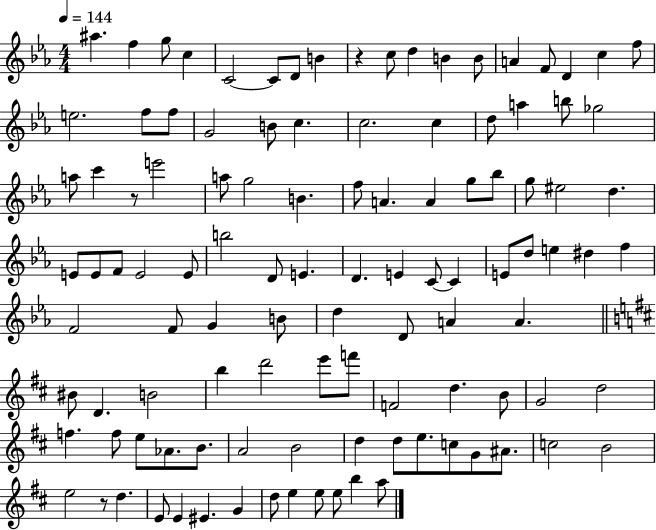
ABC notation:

X:1
T:
M:4/4
L:1/8
Q:1/4=144
K:Eb
^a3 f2 g c2 | C4- C D =B2 | z2 c d2 =B2 =B | =A2 F D2 c2 f |
=e6 f f | G4 =B c3 | c6 c2 | d =a2 =b _g4 |
=a c'2 z =e'4 | =a g4 =B3 | f =A3 =A2 g b | g ^e4 d3 |
=E =E F =E4 =E | =b4 D =E3 | D3 =E2 C- C2 | =E d =e2 ^d2 f2 |
F4 F G2 =B | d2 D =A2 =A3 ||
K:Bm
^B D3 =B4 | b2 d'4 e' =f' | =F4 d3 B | G4 d4 |
=f3 =f e _A3/2 B3/2 | A4 B4 | d2 d e3/2 =c G ^A3/2 | =c4 B4 |
e4 z d3 | E E2 ^E3 G2 | d e2 e e b2 a |]